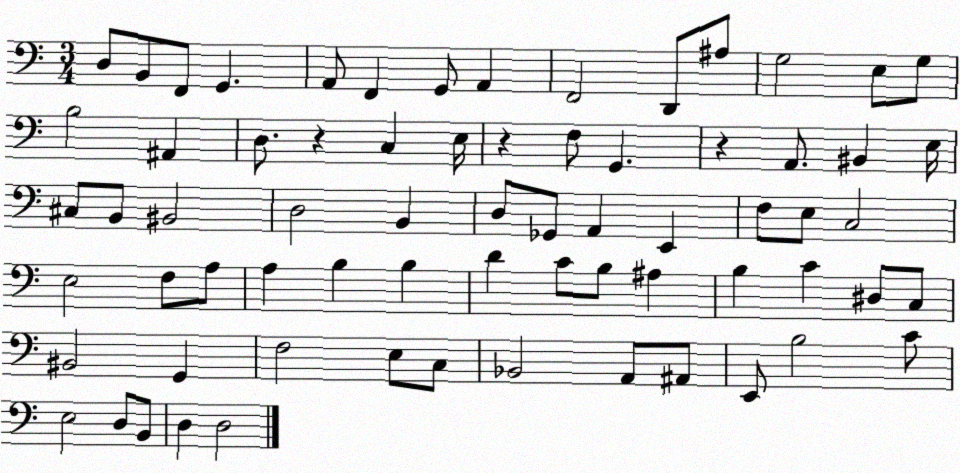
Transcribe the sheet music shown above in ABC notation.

X:1
T:
M:3/4
L:1/8
K:C clef=bass
D, B,, F,, G,,3 | A,, F,,2 G,, A,,2 | F,,4 D,, ^A, | G,4 E, G, |
B,4 ^A,,2 | D,3/2 z2 C,2 E,/2 | z2 F, G,,3 | z2 A,,3/2 ^B,,2 E,/2 |
^C, B,, ^B,,4 | D,4 B,,2 | D, _G,, A,,2 E,,2 | F, E, C,4 |
E,4 F, A, | A,2 B,2 B,2 | D2 C B, ^A,2 | B,2 C2 ^D, C, |
^B,,4 G,,2 | F,4 E, C, | _B,,4 A,, ^A,, | E,, B,4 C |
E,4 D, B,, | D,2 D,4 |]